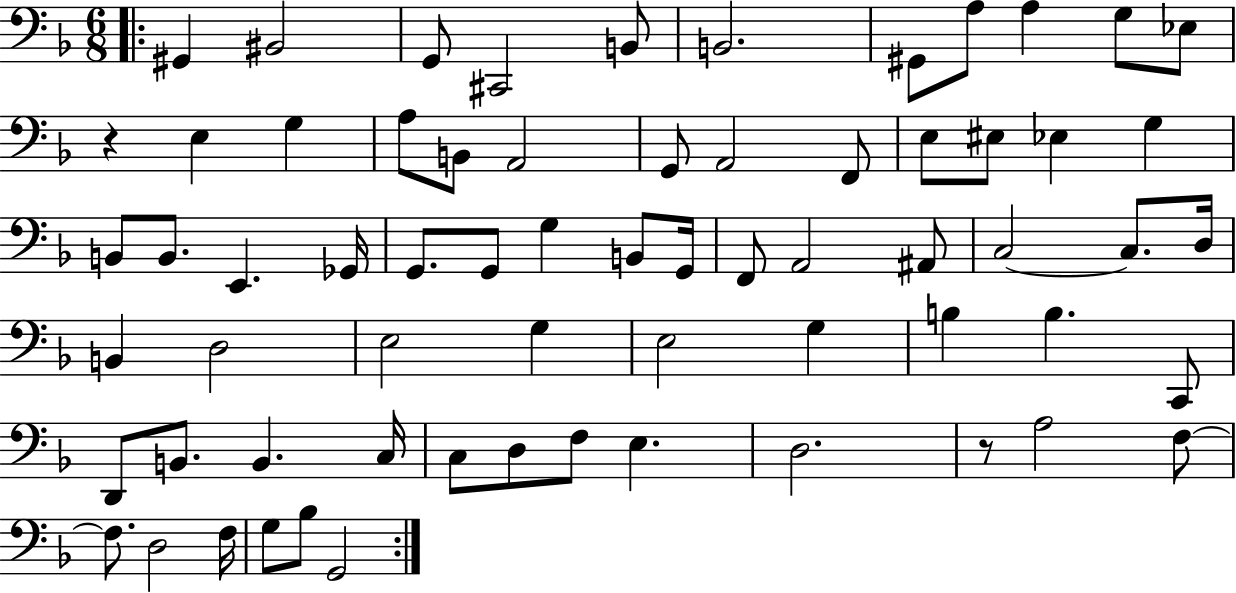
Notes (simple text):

G#2/q B#2/h G2/e C#2/h B2/e B2/h. G#2/e A3/e A3/q G3/e Eb3/e R/q E3/q G3/q A3/e B2/e A2/h G2/e A2/h F2/e E3/e E#3/e Eb3/q G3/q B2/e B2/e. E2/q. Gb2/s G2/e. G2/e G3/q B2/e G2/s F2/e A2/h A#2/e C3/h C3/e. D3/s B2/q D3/h E3/h G3/q E3/h G3/q B3/q B3/q. C2/e D2/e B2/e. B2/q. C3/s C3/e D3/e F3/e E3/q. D3/h. R/e A3/h F3/e F3/e. D3/h F3/s G3/e Bb3/e G2/h